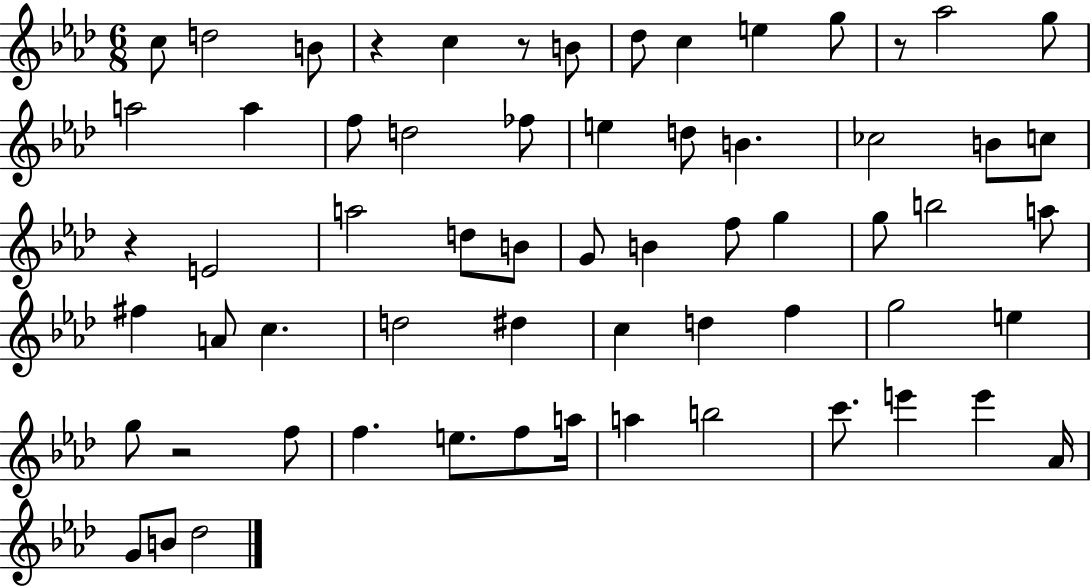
{
  \clef treble
  \numericTimeSignature
  \time 6/8
  \key aes \major
  c''8 d''2 b'8 | r4 c''4 r8 b'8 | des''8 c''4 e''4 g''8 | r8 aes''2 g''8 | \break a''2 a''4 | f''8 d''2 fes''8 | e''4 d''8 b'4. | ces''2 b'8 c''8 | \break r4 e'2 | a''2 d''8 b'8 | g'8 b'4 f''8 g''4 | g''8 b''2 a''8 | \break fis''4 a'8 c''4. | d''2 dis''4 | c''4 d''4 f''4 | g''2 e''4 | \break g''8 r2 f''8 | f''4. e''8. f''8 a''16 | a''4 b''2 | c'''8. e'''4 e'''4 aes'16 | \break g'8 b'8 des''2 | \bar "|."
}